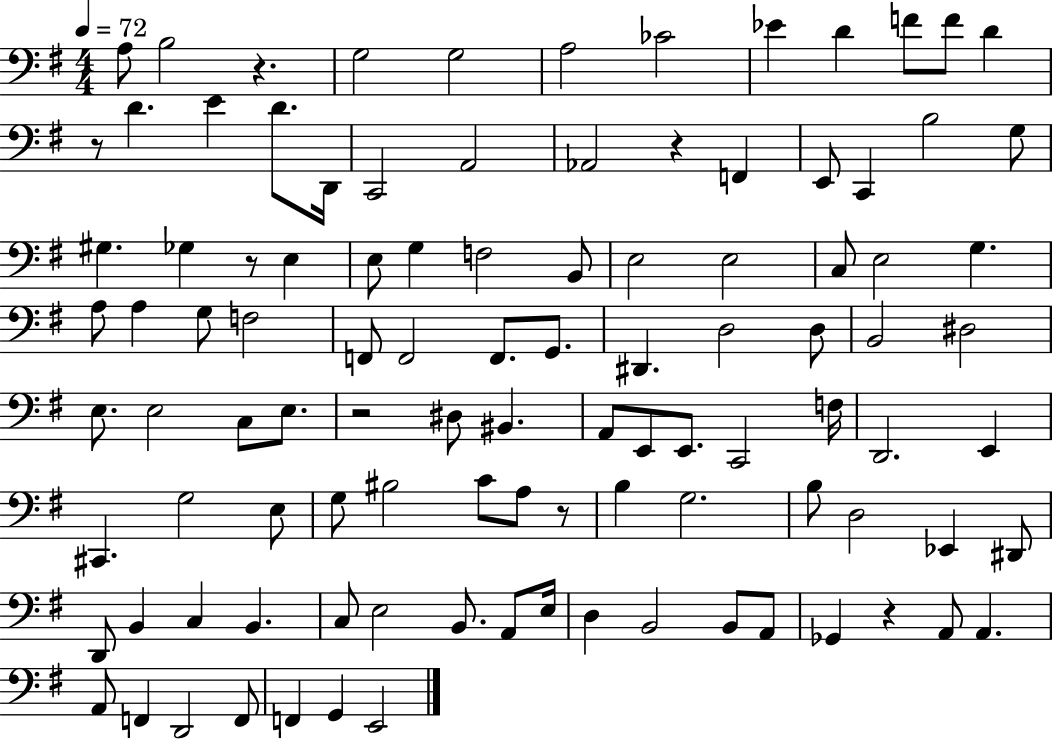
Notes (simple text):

A3/e B3/h R/q. G3/h G3/h A3/h Cb4/h Eb4/q D4/q F4/e F4/e D4/q R/e D4/q. E4/q D4/e. D2/s C2/h A2/h Ab2/h R/q F2/q E2/e C2/q B3/h G3/e G#3/q. Gb3/q R/e E3/q E3/e G3/q F3/h B2/e E3/h E3/h C3/e E3/h G3/q. A3/e A3/q G3/e F3/h F2/e F2/h F2/e. G2/e. D#2/q. D3/h D3/e B2/h D#3/h E3/e. E3/h C3/e E3/e. R/h D#3/e B#2/q. A2/e E2/e E2/e. C2/h F3/s D2/h. E2/q C#2/q. G3/h E3/e G3/e B#3/h C4/e A3/e R/e B3/q G3/h. B3/e D3/h Eb2/q D#2/e D2/e B2/q C3/q B2/q. C3/e E3/h B2/e. A2/e E3/s D3/q B2/h B2/e A2/e Gb2/q R/q A2/e A2/q. A2/e F2/q D2/h F2/e F2/q G2/q E2/h